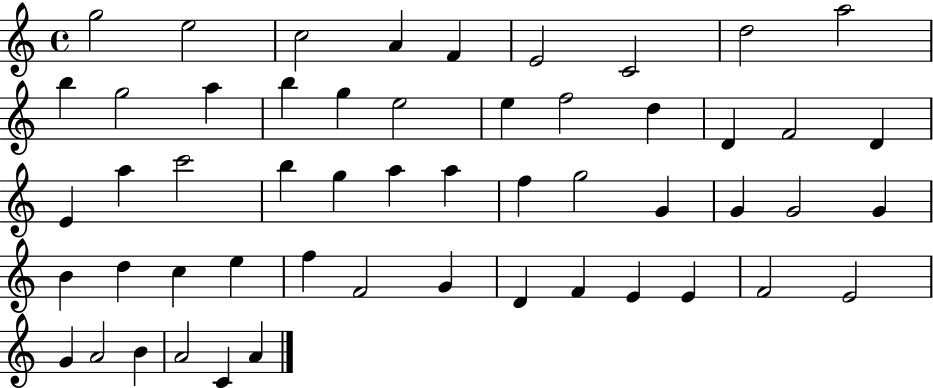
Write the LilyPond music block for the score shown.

{
  \clef treble
  \time 4/4
  \defaultTimeSignature
  \key c \major
  g''2 e''2 | c''2 a'4 f'4 | e'2 c'2 | d''2 a''2 | \break b''4 g''2 a''4 | b''4 g''4 e''2 | e''4 f''2 d''4 | d'4 f'2 d'4 | \break e'4 a''4 c'''2 | b''4 g''4 a''4 a''4 | f''4 g''2 g'4 | g'4 g'2 g'4 | \break b'4 d''4 c''4 e''4 | f''4 f'2 g'4 | d'4 f'4 e'4 e'4 | f'2 e'2 | \break g'4 a'2 b'4 | a'2 c'4 a'4 | \bar "|."
}